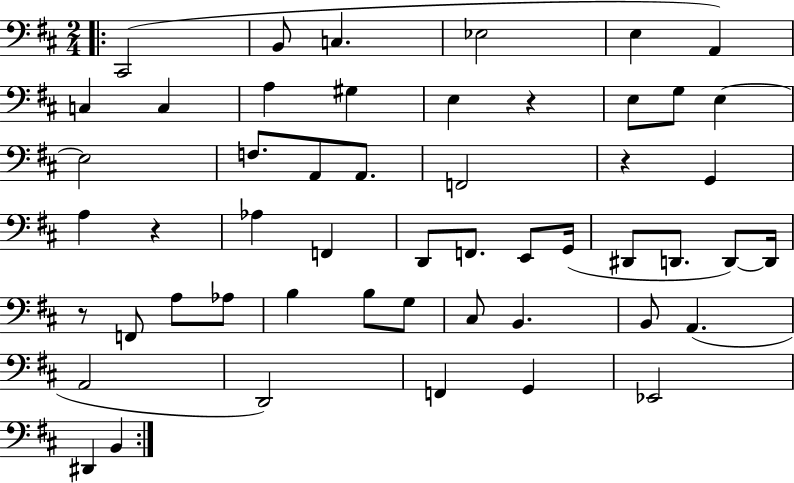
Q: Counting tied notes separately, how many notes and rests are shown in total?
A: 52